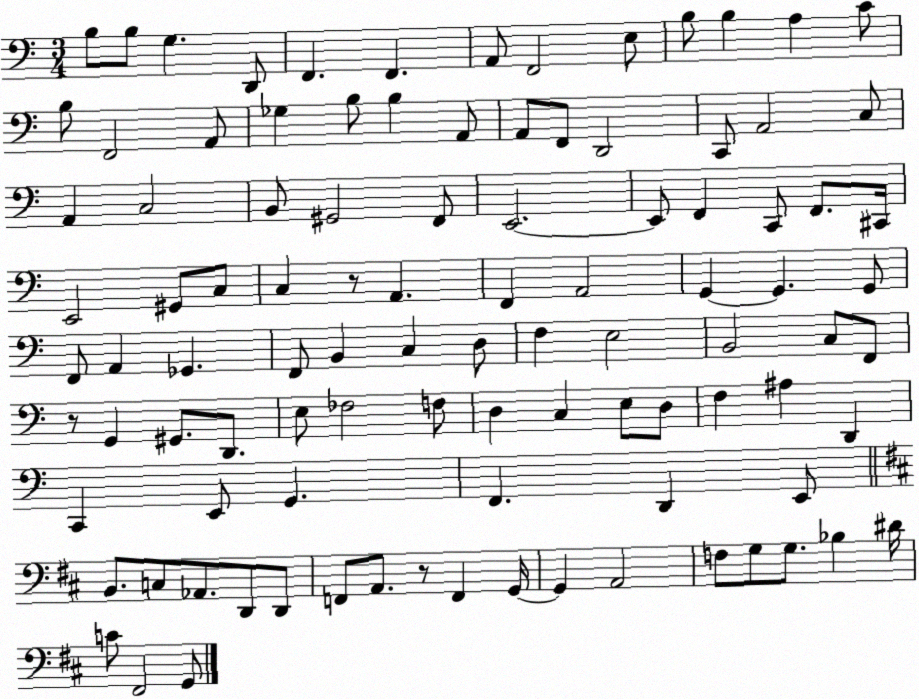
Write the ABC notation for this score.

X:1
T:
M:3/4
L:1/8
K:C clef=bass
B, B, G,3 D,, | F,,3 F,,3 | A,, F,,4 E, | B, B,2 A,2 C |
B, F,,4 A,, | _G,2 B, B,2 A,, | A,, F,, D,,4 | C,, A,,4 C, |
A,,2 C,4 | B,, ^G,,4 F,, | E,,6- | E,, F,,2 C,, F,,3/2 ^C,,/2 |
E,,4 ^G,, C, | C,2 z A,,3 | F,,2 A,,4 | G,,2- G,,3 G,, |
F,, A,,2 _G,,3 | F,, B,,2 C,2 D, | F,2 E,4 | B,,4 C, F,, |
z G,,2 ^G,,3/2 D,,3/2 | E, _F,4 =F, | D,2 C,2 E, D, | F,2 ^A,2 D,,2 |
C,,2 E,, G,,3 | F,,3 D,,2 E,, ||
K:D clef=bass
B,,3/2 =C, _A,,3/2 D,, D,, | =F,, A,,3/2 z =F,,2 G,,/2- | G,,2 A,,4 | =F, G, G,3/2 _B,2 ^D/2 |
=C F,,4 G,, |]